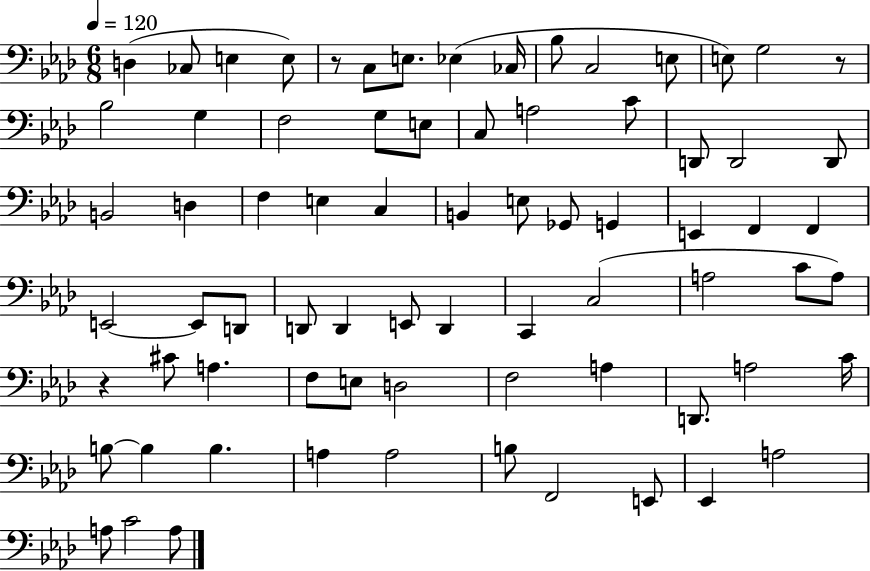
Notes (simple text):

D3/q Cb3/e E3/q E3/e R/e C3/e E3/e. Eb3/q Cb3/s Bb3/e C3/h E3/e E3/e G3/h R/e Bb3/h G3/q F3/h G3/e E3/e C3/e A3/h C4/e D2/e D2/h D2/e B2/h D3/q F3/q E3/q C3/q B2/q E3/e Gb2/e G2/q E2/q F2/q F2/q E2/h E2/e D2/e D2/e D2/q E2/e D2/q C2/q C3/h A3/h C4/e A3/e R/q C#4/e A3/q. F3/e E3/e D3/h F3/h A3/q D2/e. A3/h C4/s B3/e B3/q B3/q. A3/q A3/h B3/e F2/h E2/e Eb2/q A3/h A3/e C4/h A3/e